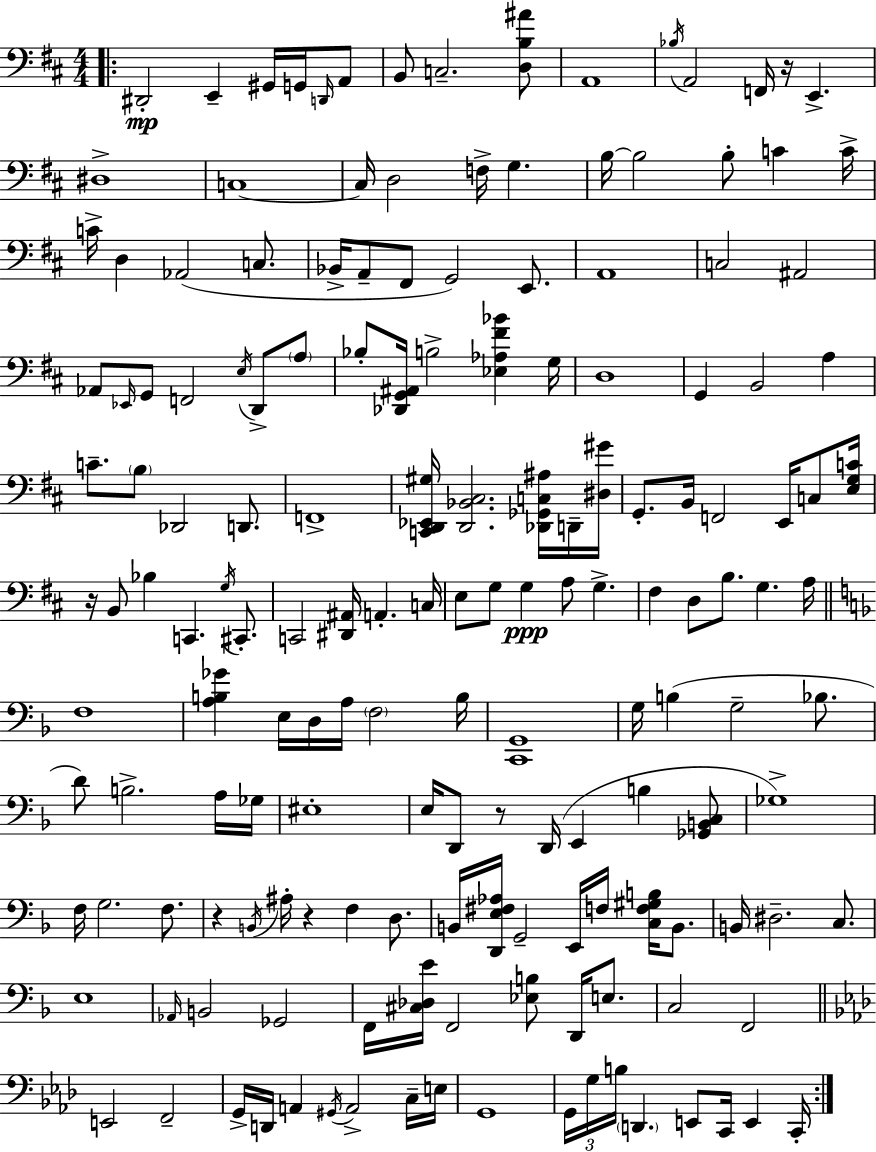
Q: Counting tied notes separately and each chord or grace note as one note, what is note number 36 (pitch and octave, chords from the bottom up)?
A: C3